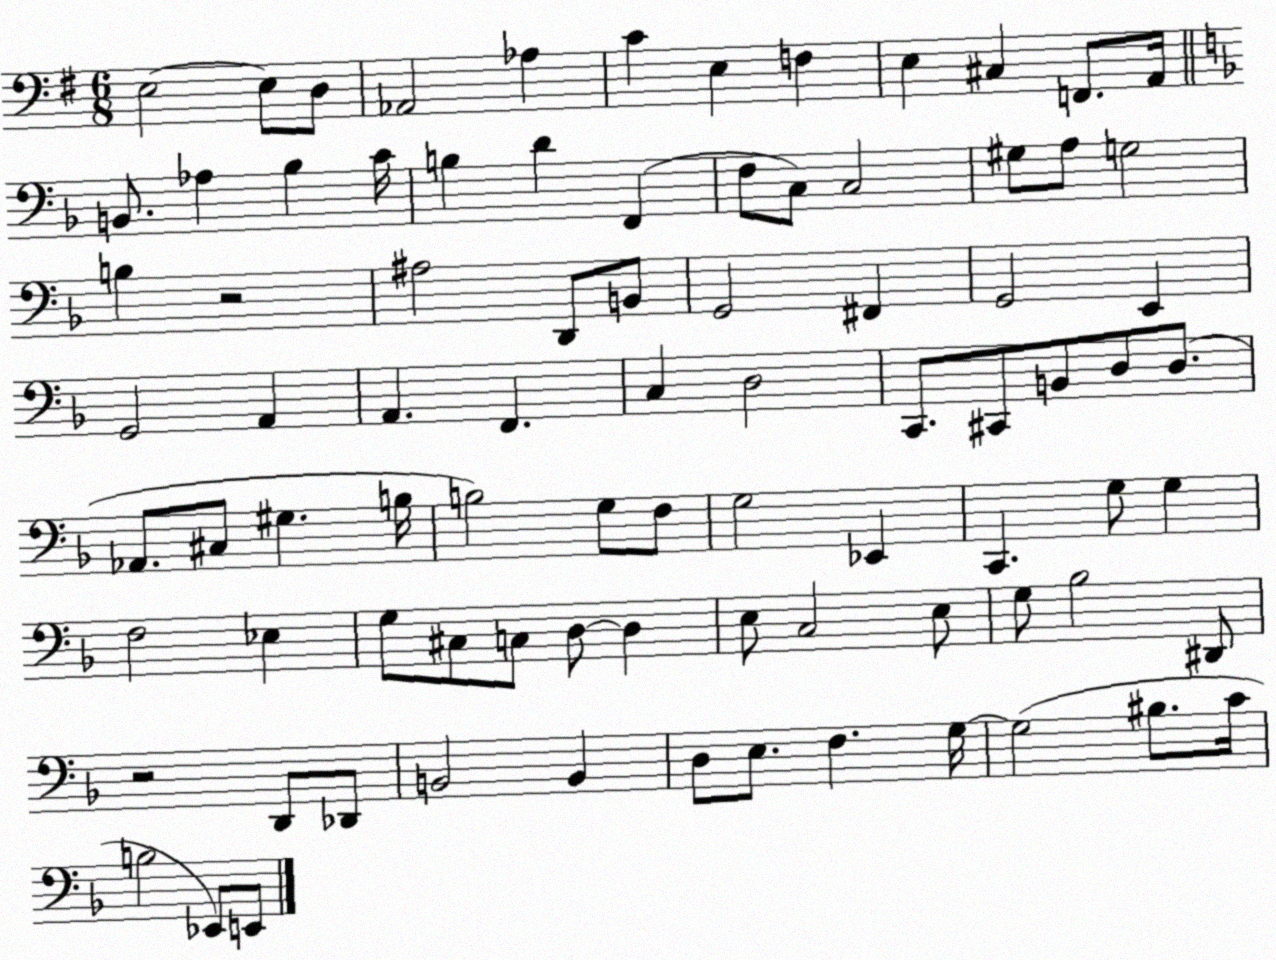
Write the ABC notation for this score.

X:1
T:
M:6/8
L:1/8
K:G clef=bass
E,4- E, D, | _A,,4 _A,2 | C2 E,2 =F,2 | E,2 ^C,2 =F,,3/2 A,,/2 ||
K:Dm clef=bass
=B,,3/2 _A,2 _B,2 C/2 | =B,2 D2 (F,,2 | F, C,) C,4 | ^G, A, =G,4 |
=B,2 z4 | ^A,4 D,, =B,, | G,,4 ^F,,2 | G,,4 E,,2 |
G,,4 A,,2 | A,,3 F,,3 | C,2 D,4 | C,,3/2 ^C,, =B,, D, (D,3/2 |
_A,,3/2 ^C, ^G,3 =B,/2 | =B,4) G, F, | G,4 _E,,2 | C,,3 G, G,2 |
F,4 _E,2 | G, ^C, =C, D,- D,2 | E, C,4 E, | G, B,4 ^D,, |
z4 D,, _D,, | =B,,4 =B,,2 | D, E,3/2 F,3 G,/2- | (G,4 ^B,3/2 C/2 |
=B,4 _E,,) =E,, |]